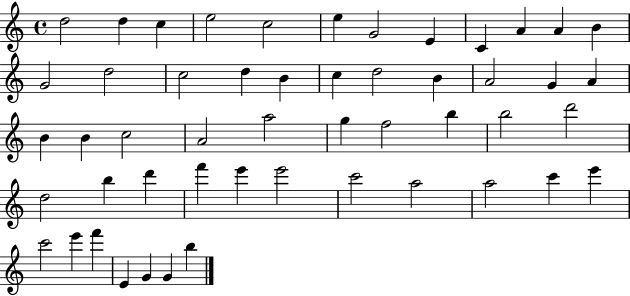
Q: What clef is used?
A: treble